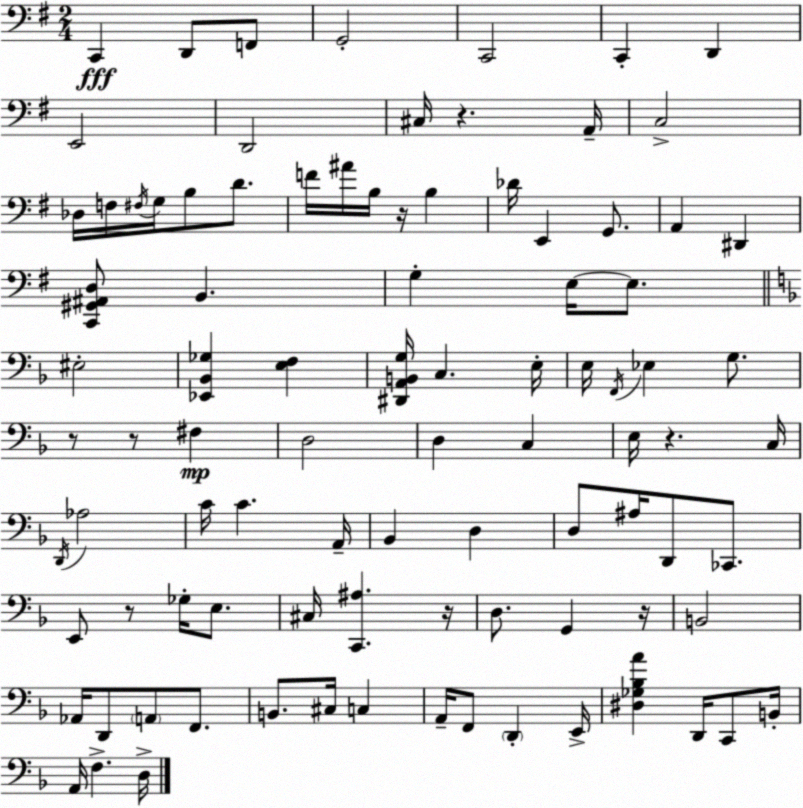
X:1
T:
M:2/4
L:1/8
K:G clef=bass
!fff!C,,2 D,, =F,, | .G,,4 | C,,4 | .C,,2 D,,2 |
E,,4 | D,,4 | ^C,/2 z3 !tenuto!A,,/2 | !accent!C,4 |
_D,/2 =F,/2 {/^F,/2} G,/2 B, =D3/2 | =F/2 ^A/2 B,/2 z/2 B,2 | _D/2 E,,2 G,,3/2 | A,,2 ^D,,2 |
[C,,^G,,^A,,D,] B,,3 | .G,2 E,/2- E,3/2 ||
K:Dm clef=bass
.^E,4 | [_E,,B,,_G,]2 [=E,F,]2 | [^D,,A,,=B,,G,]/2 C,3 .E,/2 | E,/2 {/F,,/2} _E,2 G,3/2 |
z z !mp!^F,2 | D,4 | D,2 C,2 | E,/2 z3 C,/2 |
{/D,,/2} _A,4 | C/2 C3 !tenuto!A,,/2 | B,,2 D,2 | D, ^A,/2 D,, _C,,3/2 |
E,, z ._G,/2 E,3/2 | ^C,/2 [=C,,^A,]3 z/2 | D,3/2 G,,2 z/2 | =B,,4 |
_A,,/2 D,, =A,, F,,3/2 | =B,,3/2 ^C,/2 =C,2 | !tenuto!A,,/2 F,, .D,,2 !accent!E,,/2 | [^D,_G,B,A]2 =D,,/2 C,, .=B,,/2 |
A,,/2 !accent!F,3 !accent!D,/2 |]